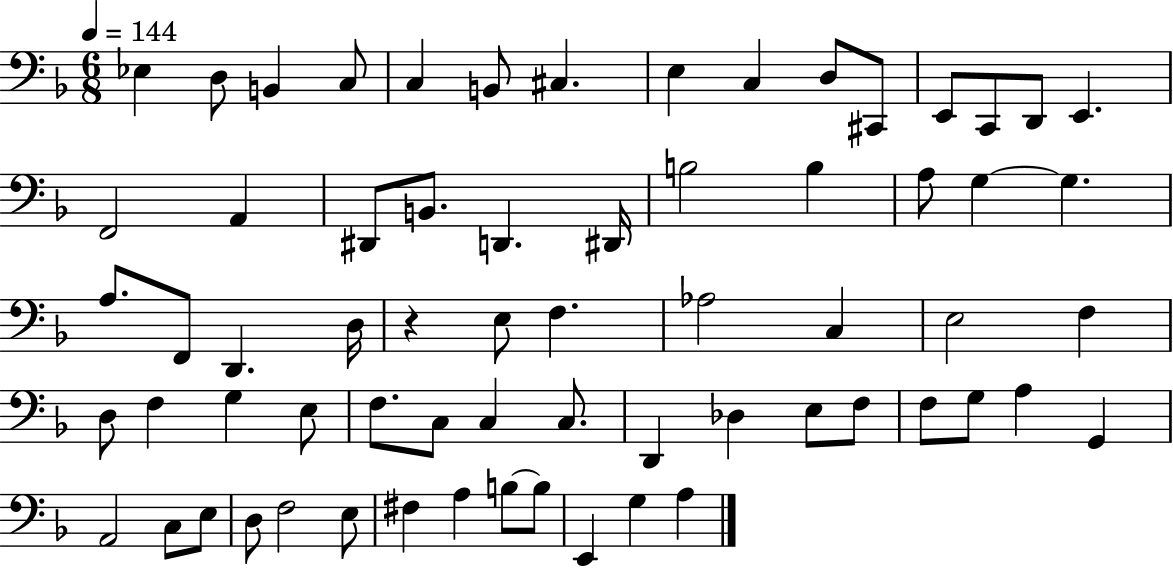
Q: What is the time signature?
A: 6/8